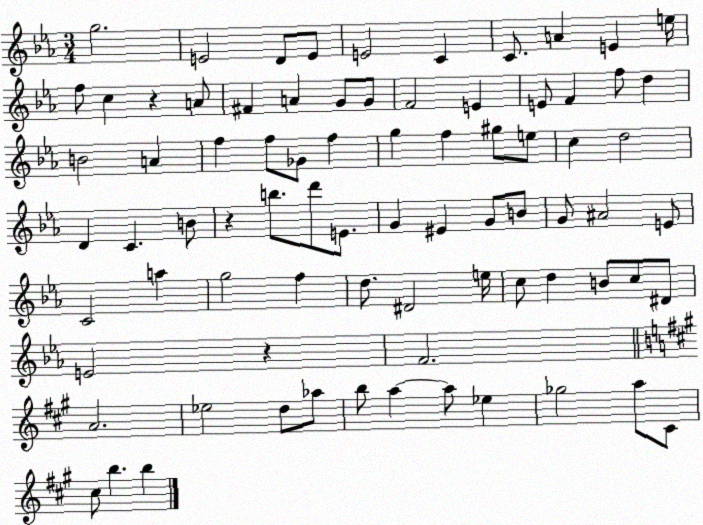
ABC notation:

X:1
T:
M:3/4
L:1/8
K:Eb
g6 | =E4 D =E | =E4 C2 | C3/2 =A2 =E2 =e/2 |
f c2 z2 =A | ^F2 =A2 G G | F4 =E2 | =E F2 f d2 |
=B4 =A2 | f2 f _G f2 | g2 f2 ^g =e | c2 d4 |
D2 C3 =B | z2 =b3/2 d' =E3/2 | G2 ^E2 G =B | G ^A4 =E |
C4 =a2 | g4 f2 | d3/2 ^D4 =e/2 | c d2 =B c ^D |
=E4 z2 | F6 ||
K:A
A6 | _e4 d _a | b a2- a _e2 | _g4 a C |
c b3 b2 |]